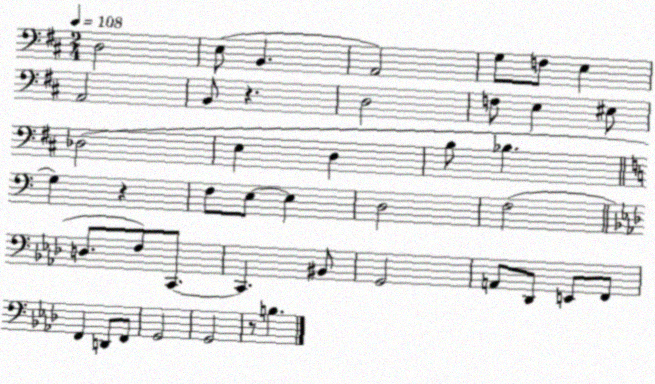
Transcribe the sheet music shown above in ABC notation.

X:1
T:
M:2/4
L:1/8
Q:1/4=108
K:D clef=bass
D,4 | (E, B,,3 | A,,4) | G, =F, E,2 |
A,,4 | B,, z3 | D,4 | =F, E,2 ^E, |
(_D,4 | E,2 D,2 | B, _B,3 ||
K:C clef=bass
G,2) z2 | F, E,- E,2 | D,4 | (F,4 ||
K:Ab clef=bass
=D,3/2 F,) C,,3/2- | C,,3 ^B,, | G,,4 | =A,, D,, =E,, F,, |
F,,2 =D,, F,, | G,,4 | G,,4 | z =B,3 |]